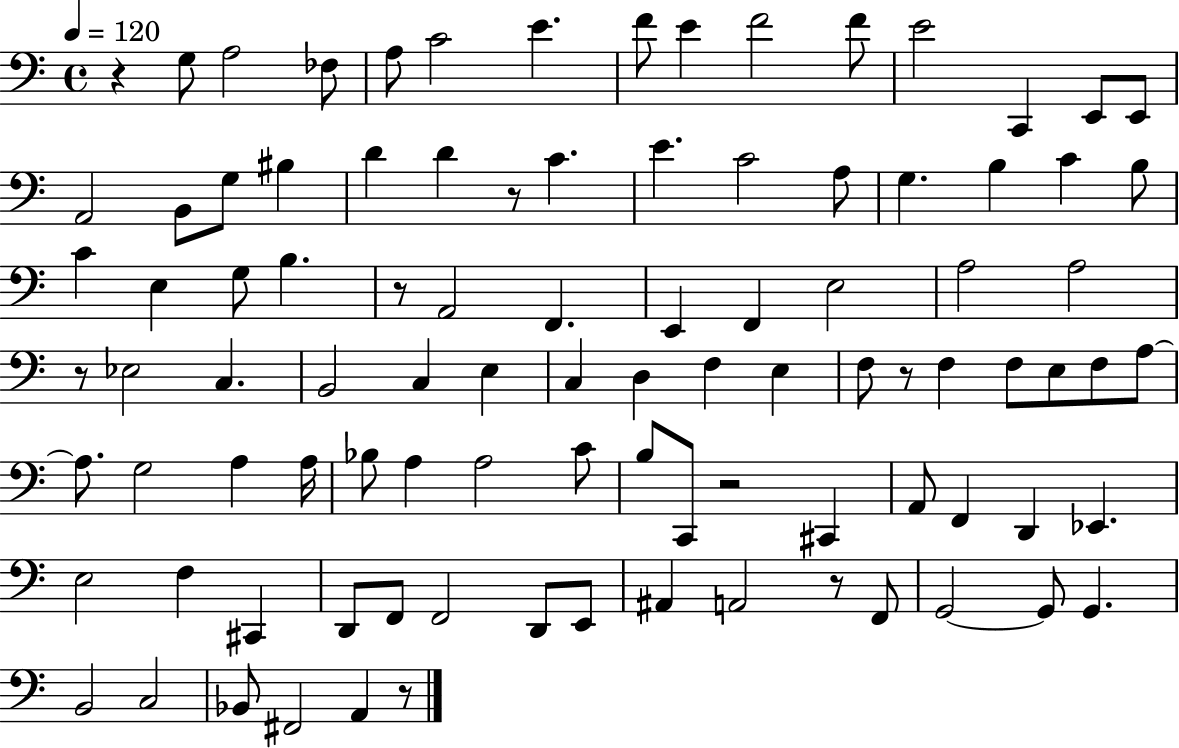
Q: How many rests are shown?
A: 8